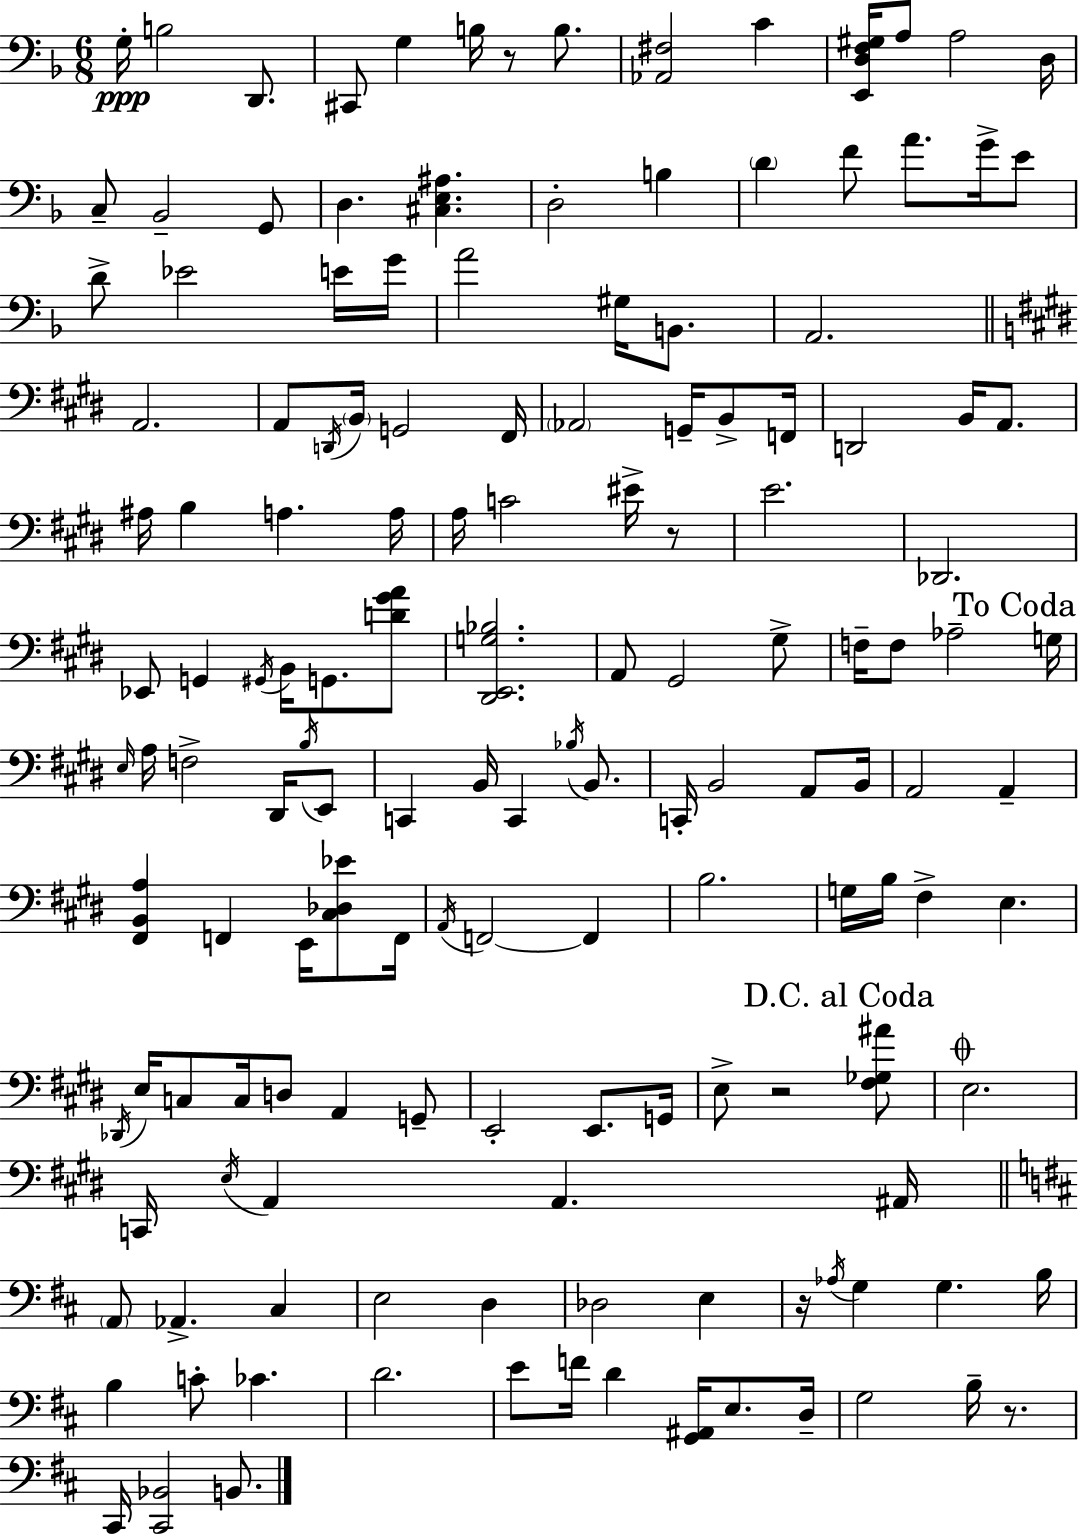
X:1
T:
M:6/8
L:1/8
K:F clef=bass
!ppp!.G,/2 =B,4 D,,3/2 | ^C,, G,2 =B,/2 z =B,3/2 | [_A,,^F,]4 C2 | [E,,D,F,^G,]/2 A, A,4 D,/2 |
!tenuto!C, !tenuto!B,,4 G,, | D,3 [^C,E,^A,]3 | .D,4 =B,2 | D2 F A3/2 !accent!G/2 E |
!accent!D _E4 =E/2 G/2 | A4 ^G,/2 =B,,3/2 | A,,6 ||
K:E clef=bass
A,,6 | A,, {/=D,,/2} B,,/2 =G,,4 F,,/2 | _A,,4 !tenuto!=G,,/2 !accent!B,, =F,,/2 | =D,,4 B,,/2 A,,3/2 |
^A,/2 B,2 =A,3 =A,/2 | A,/2 =C4 !accent!^E/2 z | E6 | _D,,6 |
_E,, =G,,2 {/^G,,/2} B,,/2 =G,,3/2 [=D^GA] | [D,,E,,=G,_B,]6 | A,, G,,4 !accent!G, | !tenuto!=F,/2 =F, !tenuto!_A,4 =G,/2 "^To Coda"|
{E,/2} A,/2 !accent!=F,4 D,,/2 {/B,/2} E,, | =C,,2 B,,/2 =C,,2 {/_B,/2} =B,,3/2 | .=C,,/2 B,,4 A,, B,,/2 | A,,4 !tenuto!A,,2 |
[F,,B,,A,]2 =F,,2 E,,/2 [C,_D,_E] =F,,/2 | {/A,,/2} =F,,4- =F,,2 | B,6 | =G,/2 B,/2 !accent!F,2 E,3 |
{/_D,,/2} E,/2 =C, =C,/2 =D, A,,2 !tenuto!=G,, | .E,,4 E,,3/2 =G,,/2 | !accent!E, z4 [F,_G,^A] "^D.C. al Coda"| !coda!E,6 |
=C,,/2 {/E,/2} A,,2 A,,3 ^A,,/2 ||
K:D clef=bass
A,, !accent!_A,,3 C,2 | E,4 D,2 | _D,4 E,2 | z/2 {/_A,/2} G,2 G,3 B,/2 |
B,2 .=C _C3 | D6 | E =F/2 D2 [G,,^A,,]/2 E,3/2 !tenuto!D,/2 | G,4 !tenuto!B,/2 z3/2 |
C,,/2 [C,,_B,,]4 =B,,3/2 |]